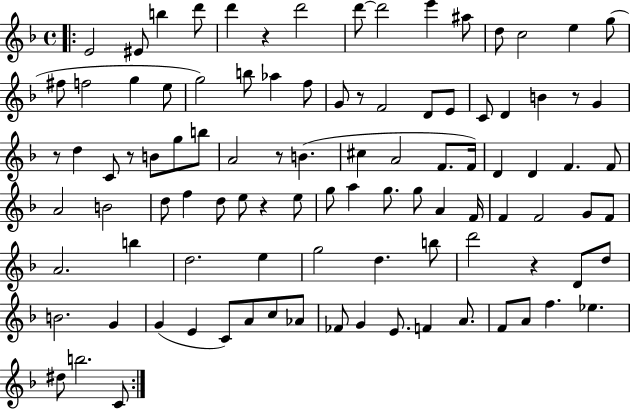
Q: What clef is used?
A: treble